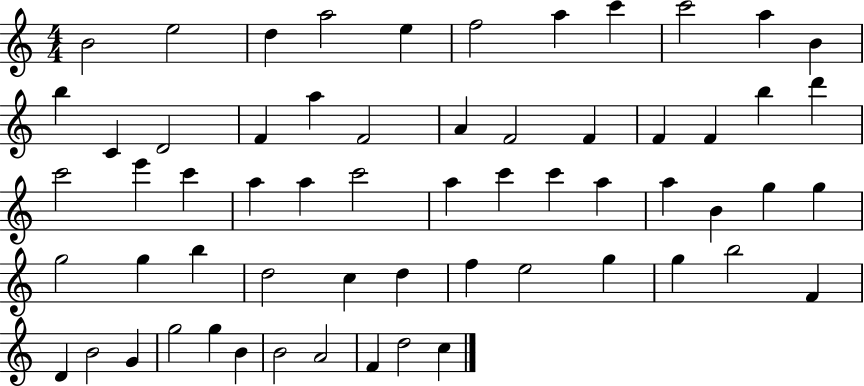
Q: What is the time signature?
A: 4/4